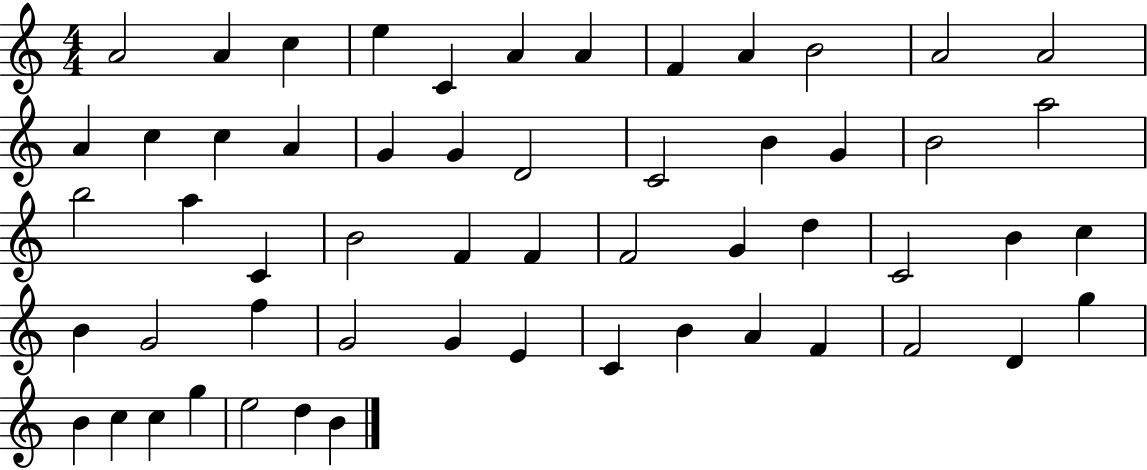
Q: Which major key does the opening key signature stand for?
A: C major